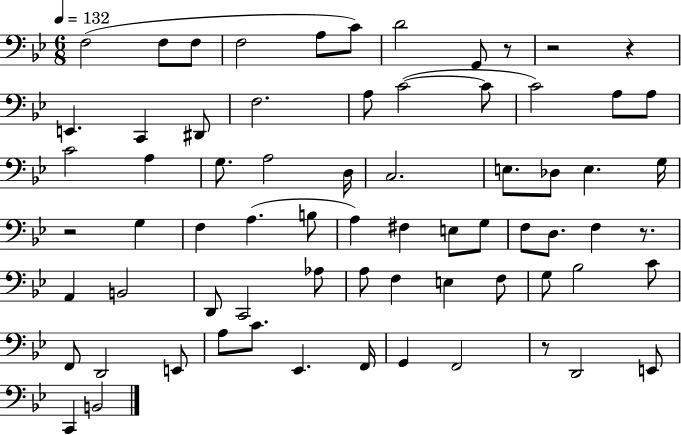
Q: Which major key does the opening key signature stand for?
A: Bb major